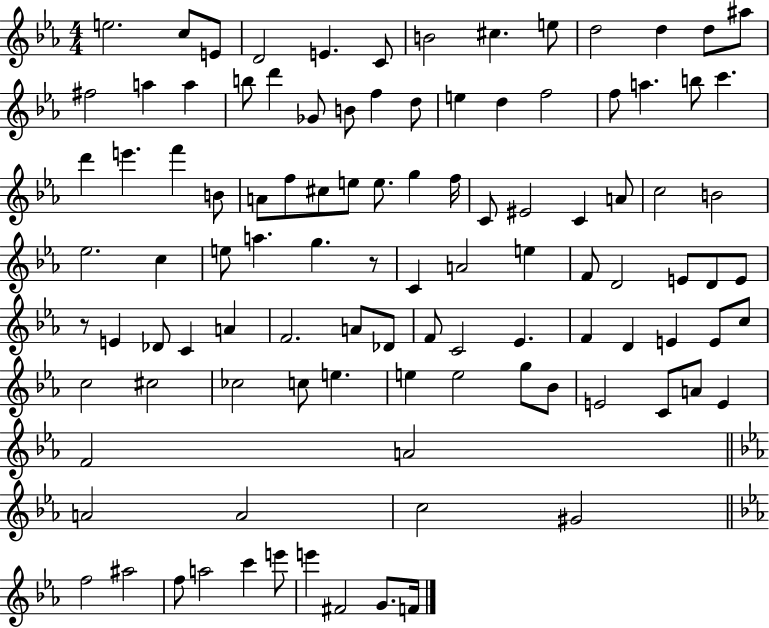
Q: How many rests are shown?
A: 2